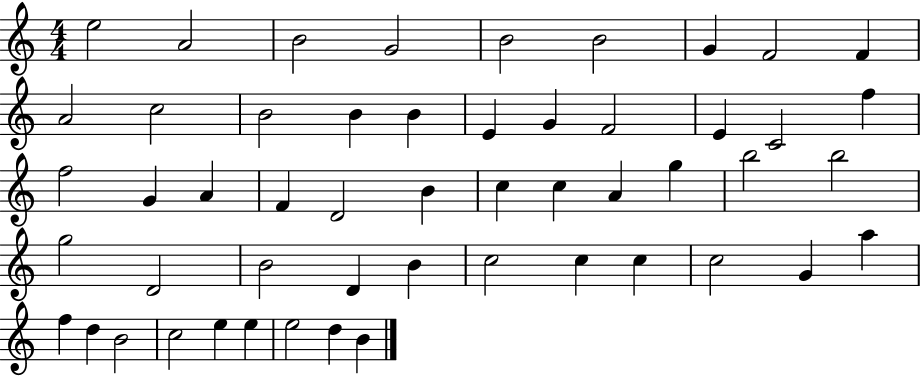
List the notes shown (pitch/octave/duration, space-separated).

E5/h A4/h B4/h G4/h B4/h B4/h G4/q F4/h F4/q A4/h C5/h B4/h B4/q B4/q E4/q G4/q F4/h E4/q C4/h F5/q F5/h G4/q A4/q F4/q D4/h B4/q C5/q C5/q A4/q G5/q B5/h B5/h G5/h D4/h B4/h D4/q B4/q C5/h C5/q C5/q C5/h G4/q A5/q F5/q D5/q B4/h C5/h E5/q E5/q E5/h D5/q B4/q